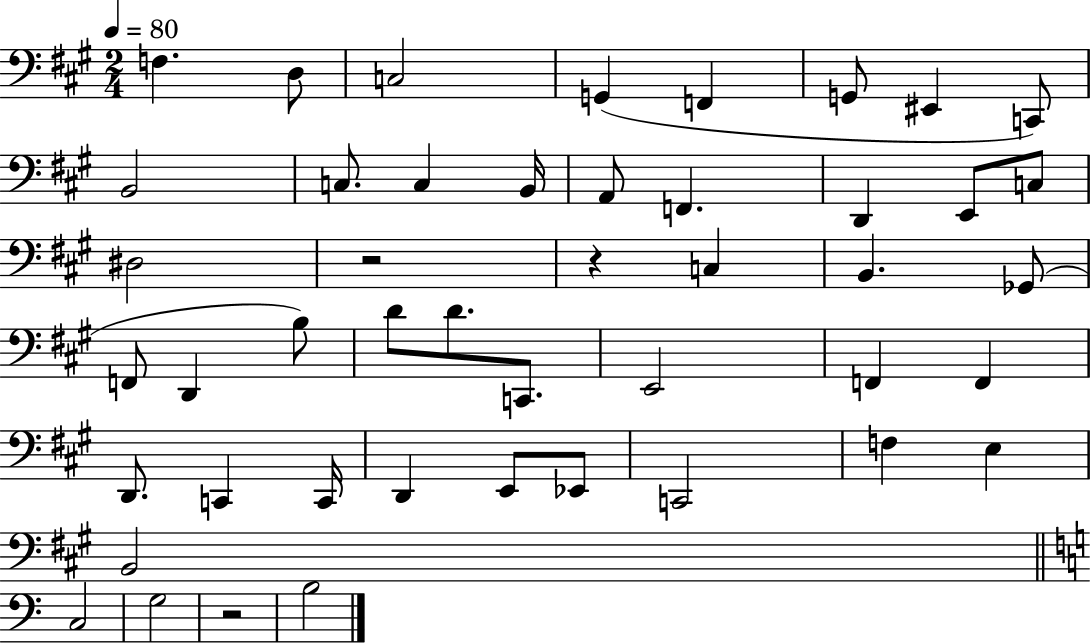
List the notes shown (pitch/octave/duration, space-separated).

F3/q. D3/e C3/h G2/q F2/q G2/e E#2/q C2/e B2/h C3/e. C3/q B2/s A2/e F2/q. D2/q E2/e C3/e D#3/h R/h R/q C3/q B2/q. Gb2/e F2/e D2/q B3/e D4/e D4/e. C2/e. E2/h F2/q F2/q D2/e. C2/q C2/s D2/q E2/e Eb2/e C2/h F3/q E3/q B2/h C3/h G3/h R/h B3/h